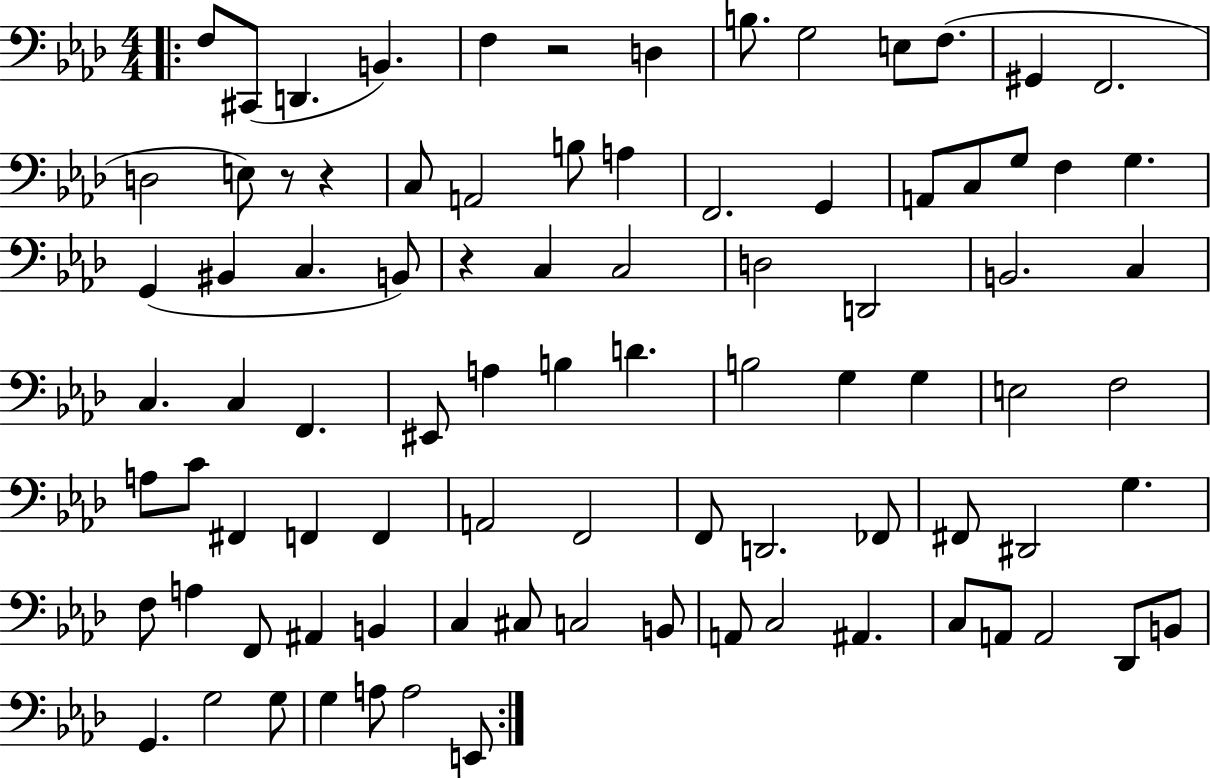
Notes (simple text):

F3/e C#2/e D2/q. B2/q. F3/q R/h D3/q B3/e. G3/h E3/e F3/e. G#2/q F2/h. D3/h E3/e R/e R/q C3/e A2/h B3/e A3/q F2/h. G2/q A2/e C3/e G3/e F3/q G3/q. G2/q B#2/q C3/q. B2/e R/q C3/q C3/h D3/h D2/h B2/h. C3/q C3/q. C3/q F2/q. E#2/e A3/q B3/q D4/q. B3/h G3/q G3/q E3/h F3/h A3/e C4/e F#2/q F2/q F2/q A2/h F2/h F2/e D2/h. Fb2/e F#2/e D#2/h G3/q. F3/e A3/q F2/e A#2/q B2/q C3/q C#3/e C3/h B2/e A2/e C3/h A#2/q. C3/e A2/e A2/h Db2/e B2/e G2/q. G3/h G3/e G3/q A3/e A3/h E2/e